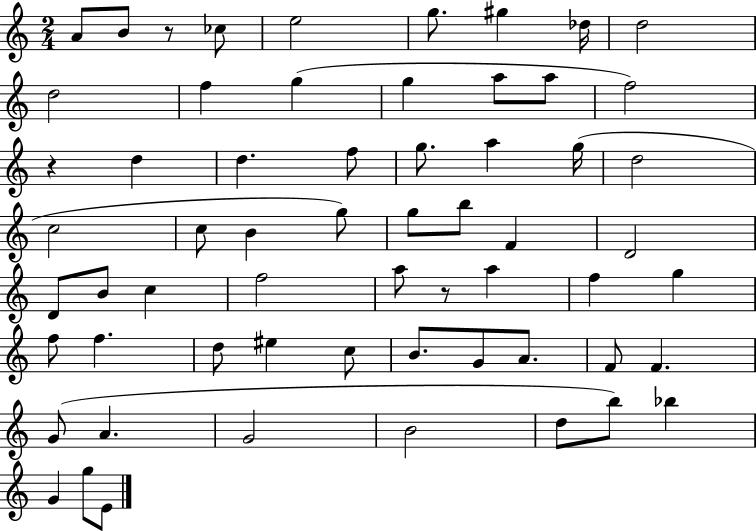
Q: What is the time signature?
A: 2/4